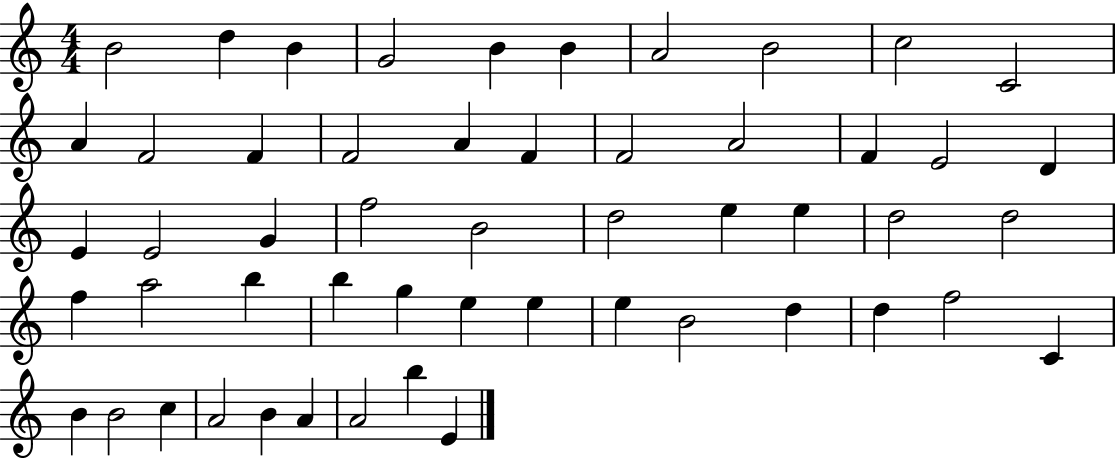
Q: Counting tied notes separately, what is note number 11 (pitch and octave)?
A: A4